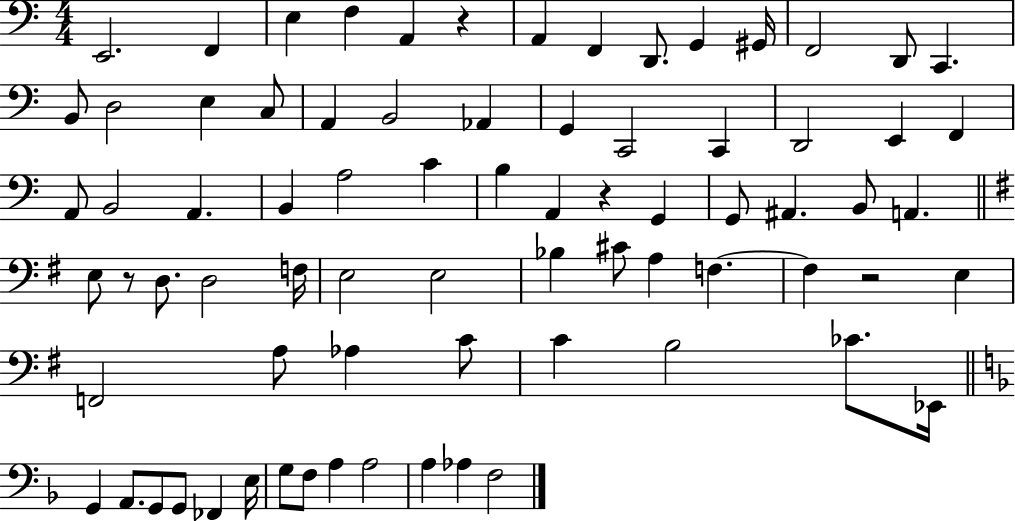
X:1
T:
M:4/4
L:1/8
K:C clef=bass
E,,6 F,,2 | E,2 F,2 A,,2 z2 | A,,2 F,,2 D,,3/2 G,,2 ^G,,/2 | F,,4 D,, C,,3 |
B,, D,4 E,2 C, | A,,2 B,,4 _A,,2 | G,,2 C,,4 C,,2 | D,,4 E,,2 F,,2 |
A,, B,,4 A,,3 | B,,2 A,4 C2 | B,2 A,,2 z2 G,,2 | G,, ^A,,3 B,, =A,,3 ||
K:G clef=bass
E, z D,3/2 D,4 =F,/2 | E,4 E,4 | _B,2 ^C A,2 =F,3- | =F,2 z4 E,2 |
=F,,4 A, _A,2 C | C2 B,4 _C3/2 _E,,/2 ||
K:F clef=bass
G,,2 A,,3/2 G,, G,, _F,,2 E,/2 | G, F, A,2 A,4 | A,2 _A,2 F,4 |]